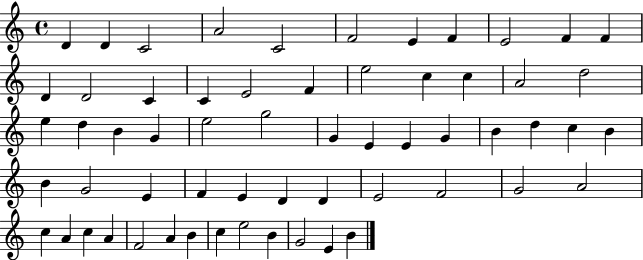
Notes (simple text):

D4/q D4/q C4/h A4/h C4/h F4/h E4/q F4/q E4/h F4/q F4/q D4/q D4/h C4/q C4/q E4/h F4/q E5/h C5/q C5/q A4/h D5/h E5/q D5/q B4/q G4/q E5/h G5/h G4/q E4/q E4/q G4/q B4/q D5/q C5/q B4/q B4/q G4/h E4/q F4/q E4/q D4/q D4/q E4/h F4/h G4/h A4/h C5/q A4/q C5/q A4/q F4/h A4/q B4/q C5/q E5/h B4/q G4/h E4/q B4/q